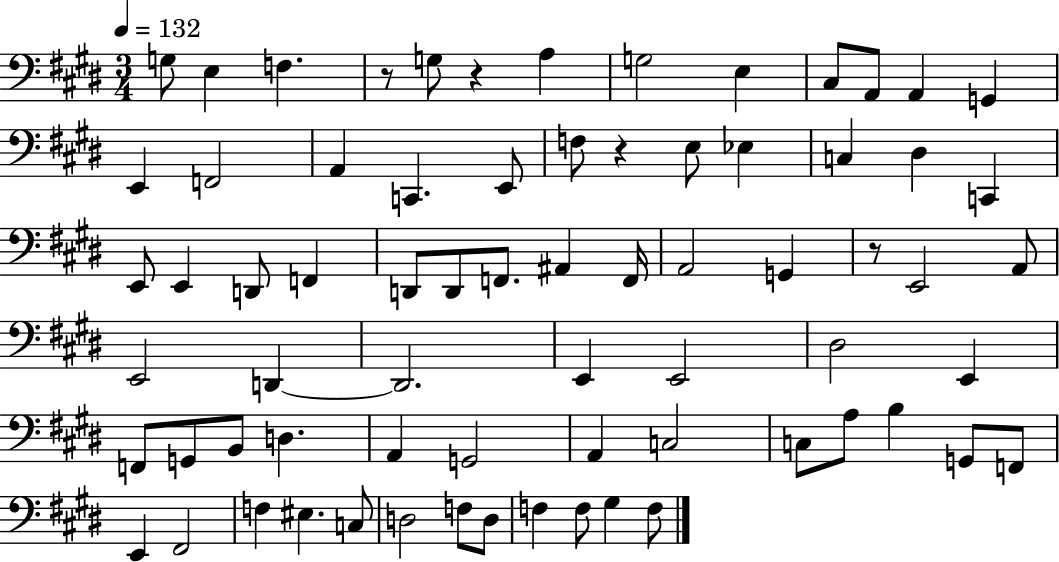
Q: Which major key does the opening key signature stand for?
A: E major